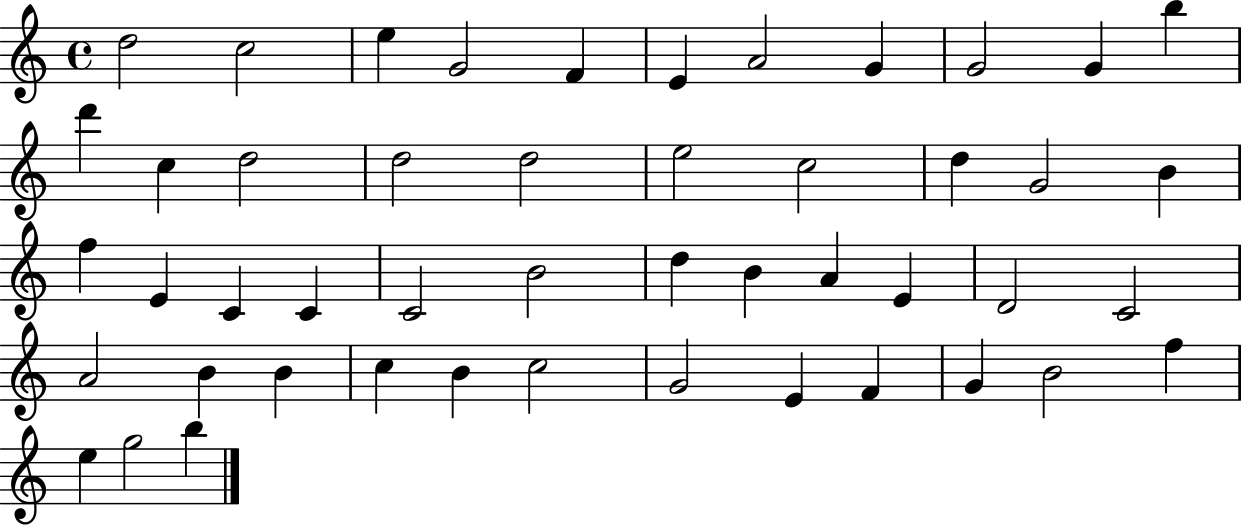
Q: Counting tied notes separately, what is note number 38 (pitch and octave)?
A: B4